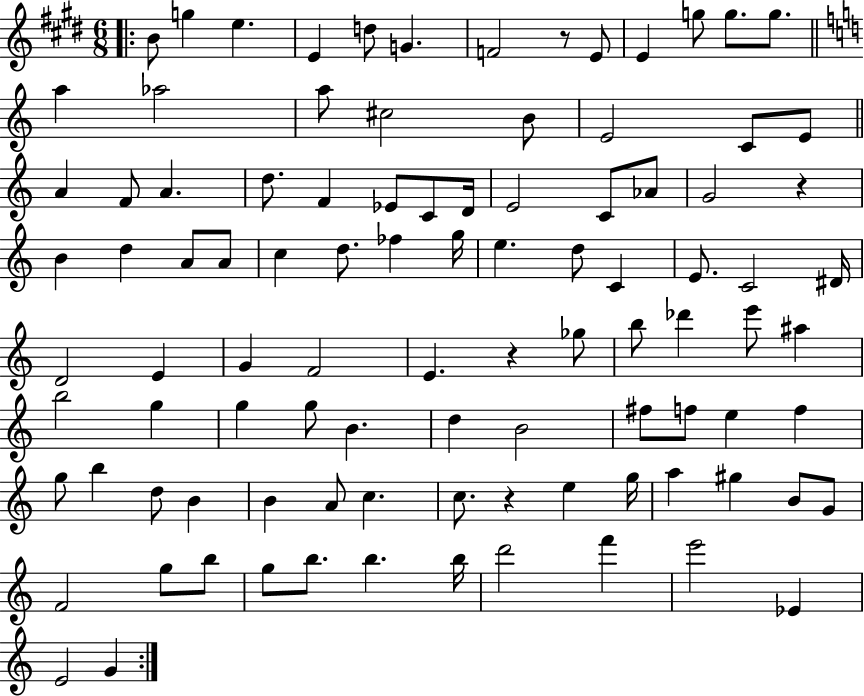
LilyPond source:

{
  \clef treble
  \numericTimeSignature
  \time 6/8
  \key e \major
  \repeat volta 2 { \bar ".|:" b'8 g''4 e''4. | e'4 d''8 g'4. | f'2 r8 e'8 | e'4 g''8 g''8. g''8. | \break \bar "||" \break \key c \major a''4 aes''2 | a''8 cis''2 b'8 | e'2 c'8 e'8 | \bar "||" \break \key a \minor a'4 f'8 a'4. | d''8. f'4 ees'8 c'8 d'16 | e'2 c'8 aes'8 | g'2 r4 | \break b'4 d''4 a'8 a'8 | c''4 d''8. fes''4 g''16 | e''4. d''8 c'4 | e'8. c'2 dis'16 | \break d'2 e'4 | g'4 f'2 | e'4. r4 ges''8 | b''8 des'''4 e'''8 ais''4 | \break b''2 g''4 | g''4 g''8 b'4. | d''4 b'2 | fis''8 f''8 e''4 f''4 | \break g''8 b''4 d''8 b'4 | b'4 a'8 c''4. | c''8. r4 e''4 g''16 | a''4 gis''4 b'8 g'8 | \break f'2 g''8 b''8 | g''8 b''8. b''4. b''16 | d'''2 f'''4 | e'''2 ees'4 | \break e'2 g'4 | }
}